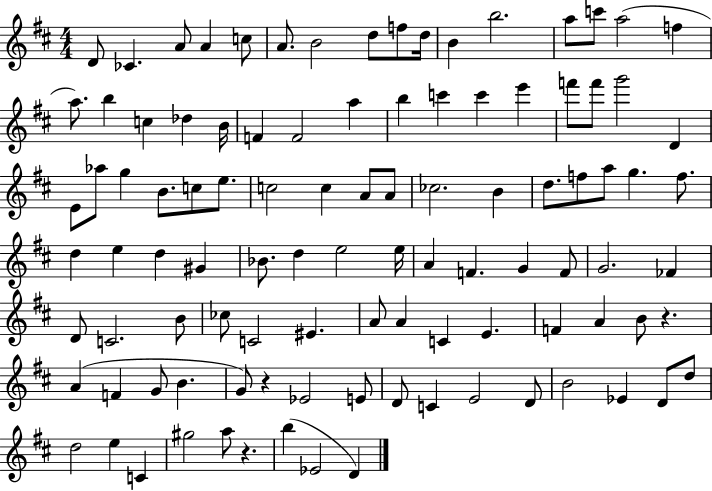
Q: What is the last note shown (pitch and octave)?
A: D4